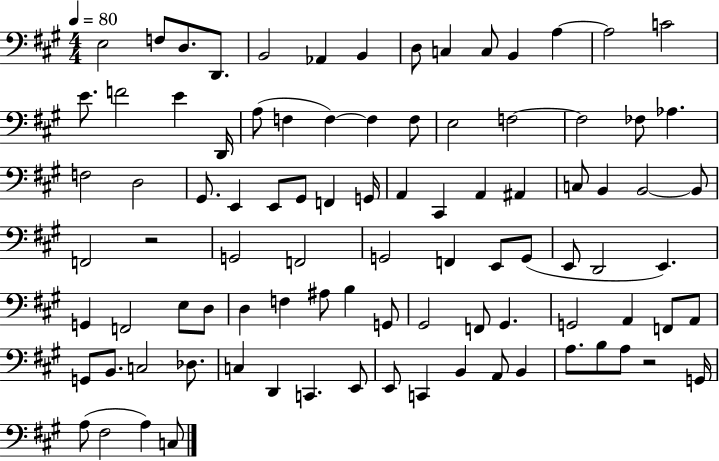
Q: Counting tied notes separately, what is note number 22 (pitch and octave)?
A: F3